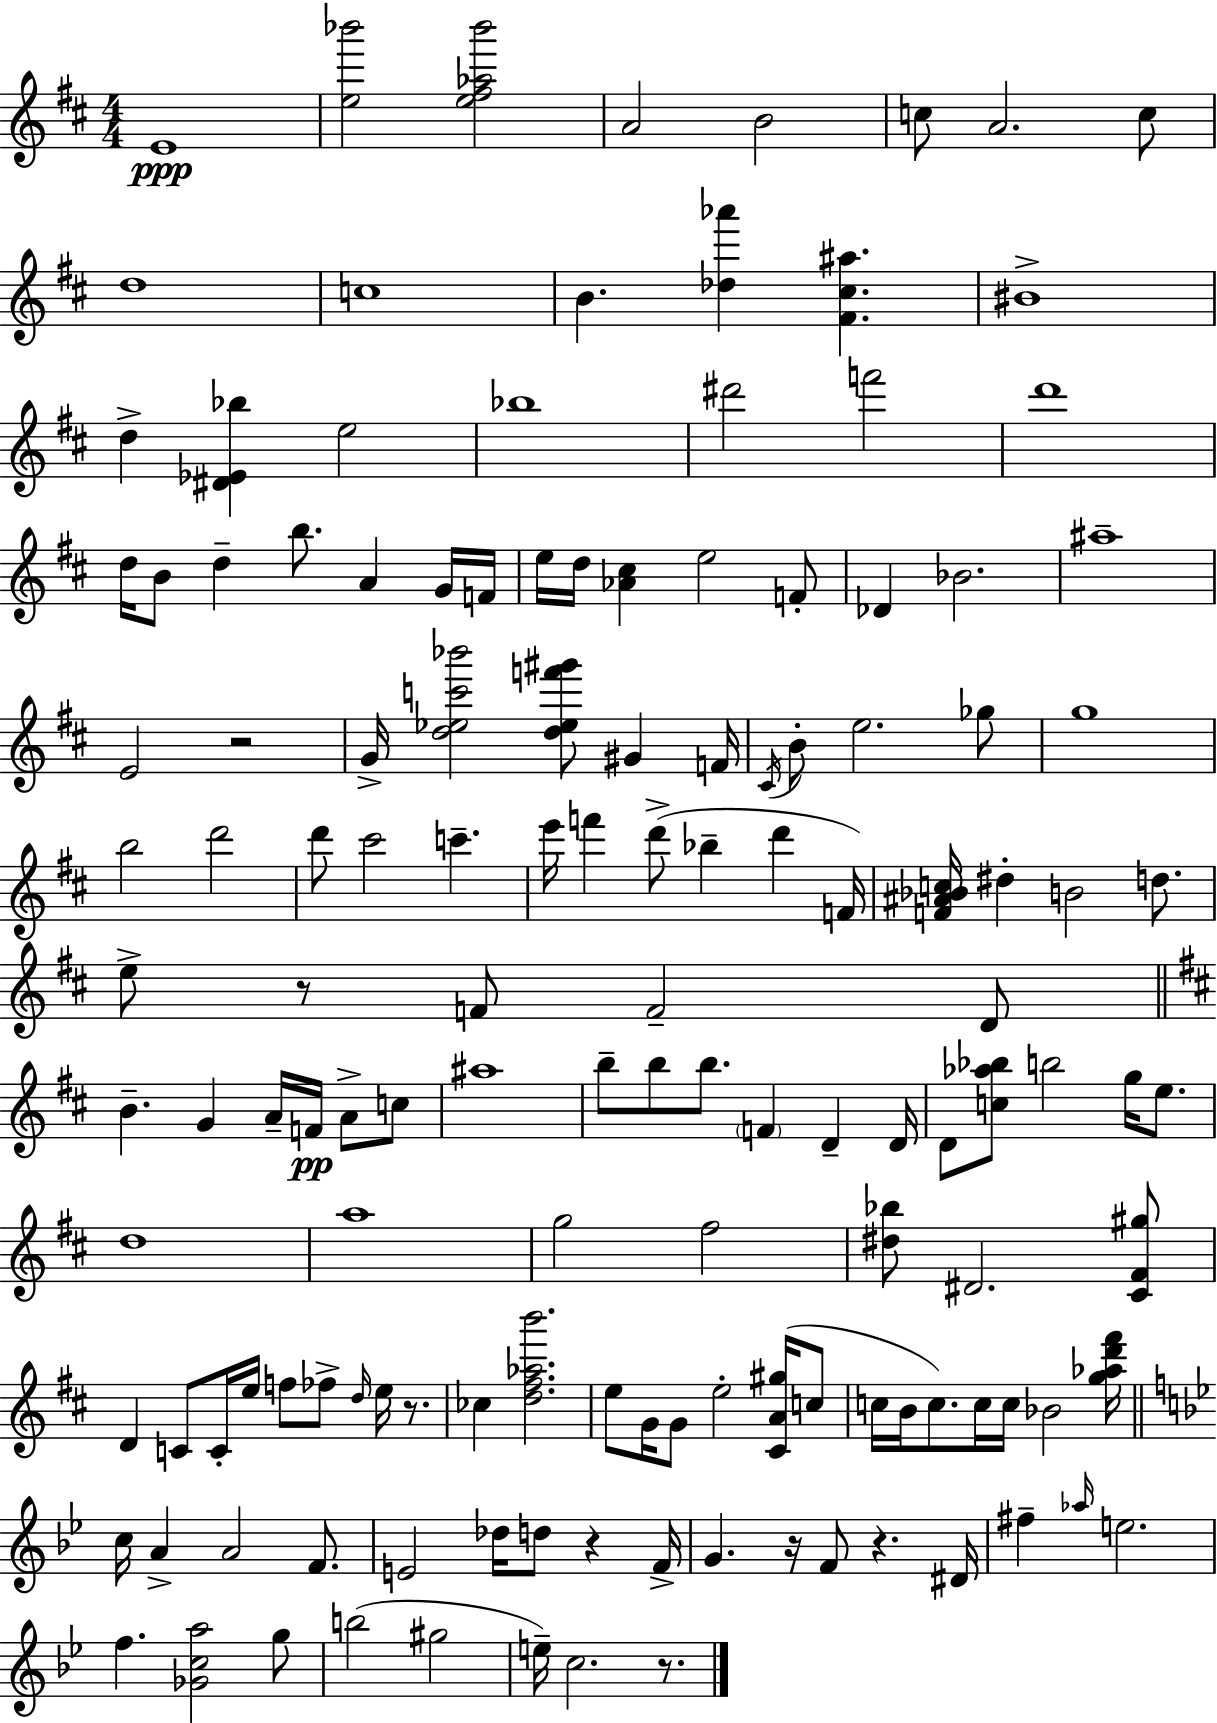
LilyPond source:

{
  \clef treble
  \numericTimeSignature
  \time 4/4
  \key d \major
  e'1\ppp | <e'' bes'''>2 <e'' fis'' aes'' bes'''>2 | a'2 b'2 | c''8 a'2. c''8 | \break d''1 | c''1 | b'4. <des'' aes'''>4 <fis' cis'' ais''>4. | bis'1-> | \break d''4-> <dis' ees' bes''>4 e''2 | bes''1 | dis'''2 f'''2 | d'''1 | \break d''16 b'8 d''4-- b''8. a'4 g'16 f'16 | e''16 d''16 <aes' cis''>4 e''2 f'8-. | des'4 bes'2. | ais''1-- | \break e'2 r2 | g'16-> <d'' ees'' c''' bes'''>2 <d'' ees'' f''' gis'''>8 gis'4 f'16 | \acciaccatura { cis'16 } b'8-. e''2. ges''8 | g''1 | \break b''2 d'''2 | d'''8 cis'''2 c'''4.-- | e'''16 f'''4 d'''8->( bes''4-- d'''4 f'16) | <f' ais' bes' c''>16 dis''4-. b'2 d''8. | \break e''8-> r8 f'8 f'2-- d'8 | \bar "||" \break \key b \minor b'4.-- g'4 a'16-- f'16\pp a'8-> c''8 | ais''1 | b''8-- b''8 b''8. \parenthesize f'4 d'4-- d'16 | d'8 <c'' aes'' bes''>8 b''2 g''16 e''8. | \break d''1 | a''1 | g''2 fis''2 | <dis'' bes''>8 dis'2. <cis' fis' gis''>8 | \break d'4 c'8 c'16-. e''16 f''8 fes''8-> \grace { d''16 } e''16 r8. | ces''4 <d'' fis'' aes'' b'''>2. | e''8 g'16 g'8 e''2-. <cis' a' gis''>16( c''8 | c''16 b'16 c''8.) c''16 c''16 bes'2 <g'' aes'' d''' fis'''>16 | \break \bar "||" \break \key bes \major c''16 a'4-> a'2 f'8. | e'2 des''16 d''8 r4 f'16-> | g'4. r16 f'8 r4. dis'16 | fis''4-- \grace { aes''16 } e''2. | \break f''4. <ges' c'' a''>2 g''8 | b''2( gis''2 | e''16--) c''2. r8. | \bar "|."
}